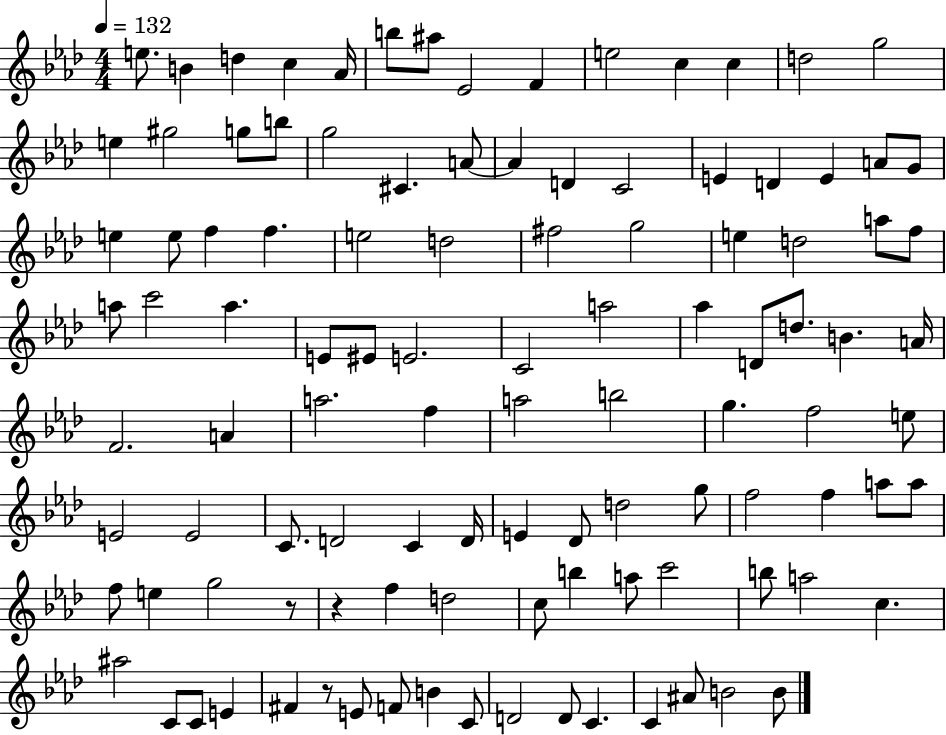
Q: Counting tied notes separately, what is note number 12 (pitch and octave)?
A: C5